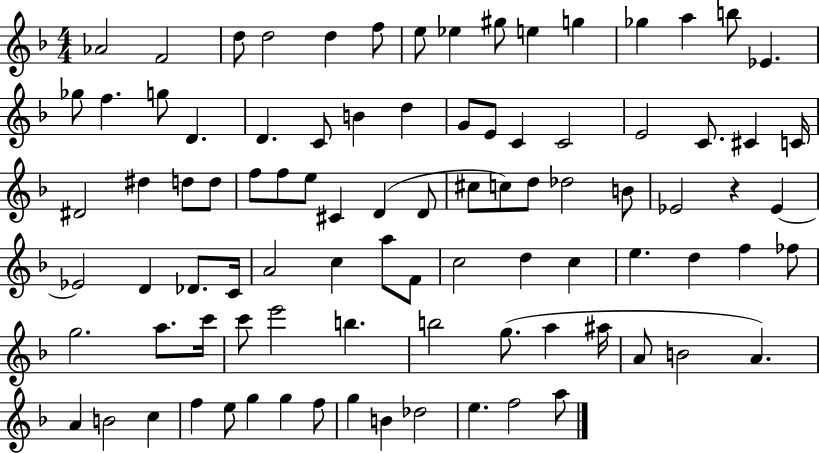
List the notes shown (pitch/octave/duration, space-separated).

Ab4/h F4/h D5/e D5/h D5/q F5/e E5/e Eb5/q G#5/e E5/q G5/q Gb5/q A5/q B5/e Eb4/q. Gb5/e F5/q. G5/e D4/q. D4/q. C4/e B4/q D5/q G4/e E4/e C4/q C4/h E4/h C4/e. C#4/q C4/s D#4/h D#5/q D5/e D5/e F5/e F5/e E5/e C#4/q D4/q D4/e C#5/e C5/e D5/e Db5/h B4/e Eb4/h R/q Eb4/q Eb4/h D4/q Db4/e. C4/s A4/h C5/q A5/e F4/e C5/h D5/q C5/q E5/q. D5/q F5/q Fb5/e G5/h. A5/e. C6/s C6/e E6/h B5/q. B5/h G5/e. A5/q A#5/s A4/e B4/h A4/q. A4/q B4/h C5/q F5/q E5/e G5/q G5/q F5/e G5/q B4/q Db5/h E5/q. F5/h A5/e